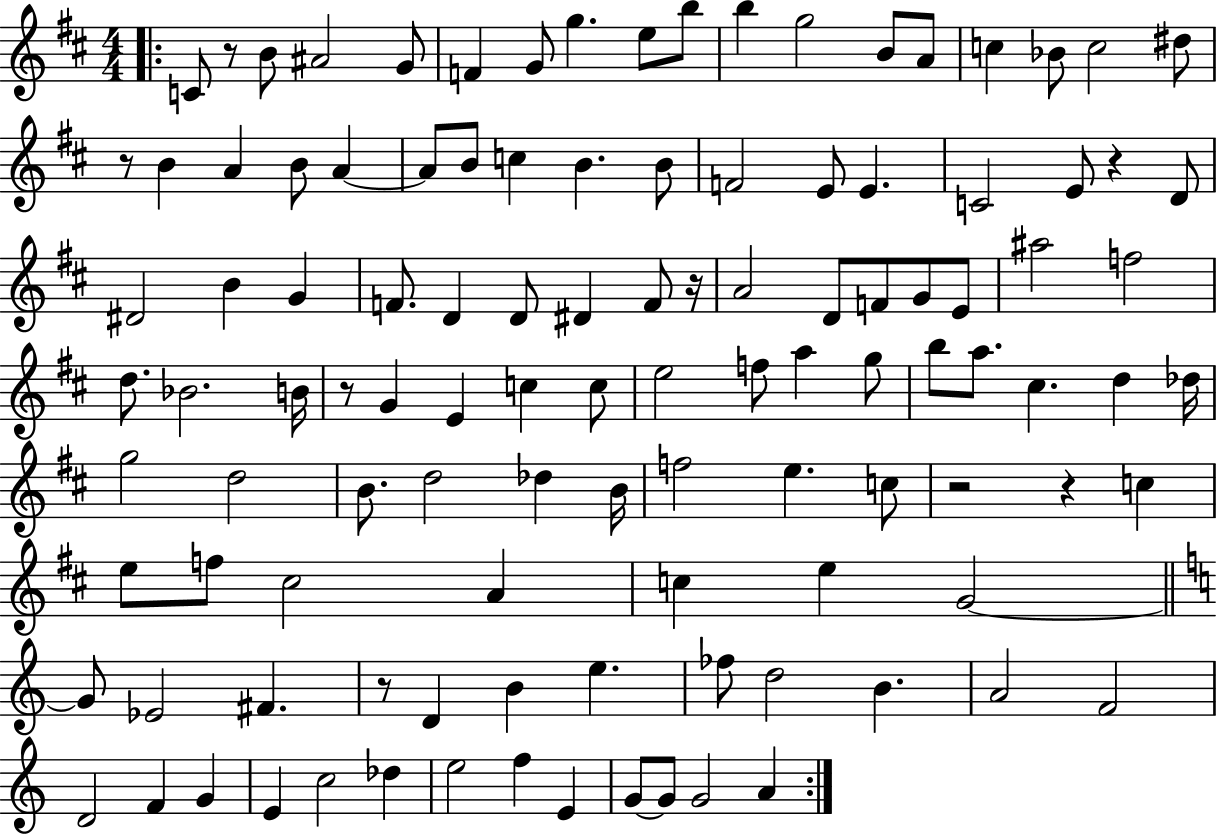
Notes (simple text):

C4/e R/e B4/e A#4/h G4/e F4/q G4/e G5/q. E5/e B5/e B5/q G5/h B4/e A4/e C5/q Bb4/e C5/h D#5/e R/e B4/q A4/q B4/e A4/q A4/e B4/e C5/q B4/q. B4/e F4/h E4/e E4/q. C4/h E4/e R/q D4/e D#4/h B4/q G4/q F4/e. D4/q D4/e D#4/q F4/e R/s A4/h D4/e F4/e G4/e E4/e A#5/h F5/h D5/e. Bb4/h. B4/s R/e G4/q E4/q C5/q C5/e E5/h F5/e A5/q G5/e B5/e A5/e. C#5/q. D5/q Db5/s G5/h D5/h B4/e. D5/h Db5/q B4/s F5/h E5/q. C5/e R/h R/q C5/q E5/e F5/e C#5/h A4/q C5/q E5/q G4/h G4/e Eb4/h F#4/q. R/e D4/q B4/q E5/q. Fb5/e D5/h B4/q. A4/h F4/h D4/h F4/q G4/q E4/q C5/h Db5/q E5/h F5/q E4/q G4/e G4/e G4/h A4/q